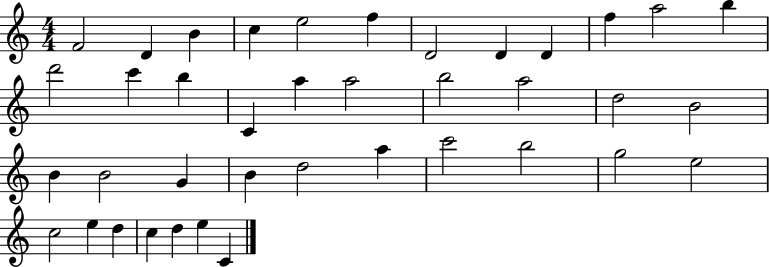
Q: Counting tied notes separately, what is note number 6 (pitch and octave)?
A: F5